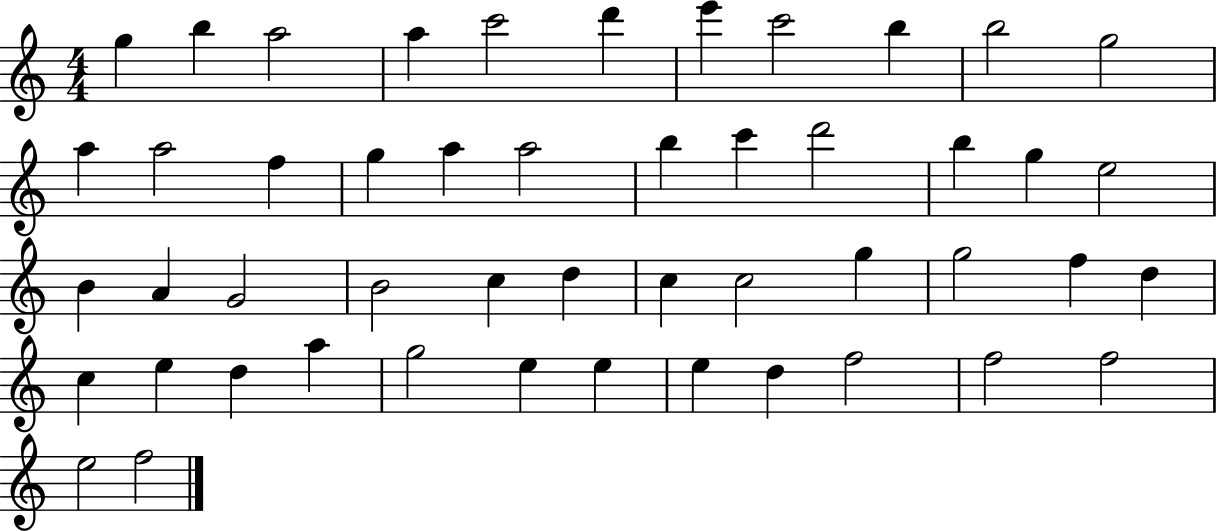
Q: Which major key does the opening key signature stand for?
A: C major